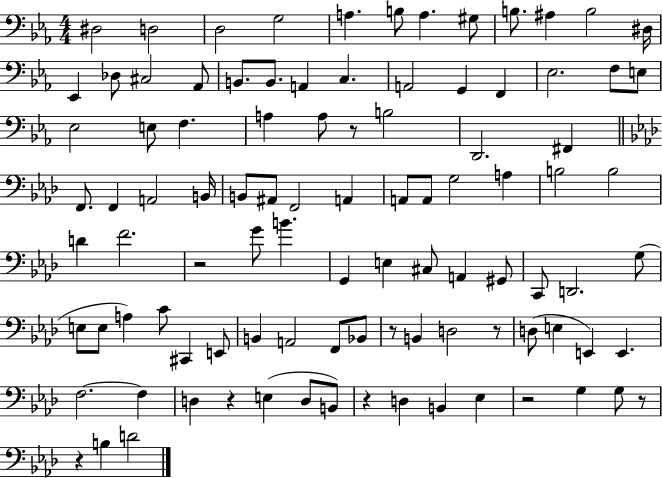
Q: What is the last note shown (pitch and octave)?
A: D4